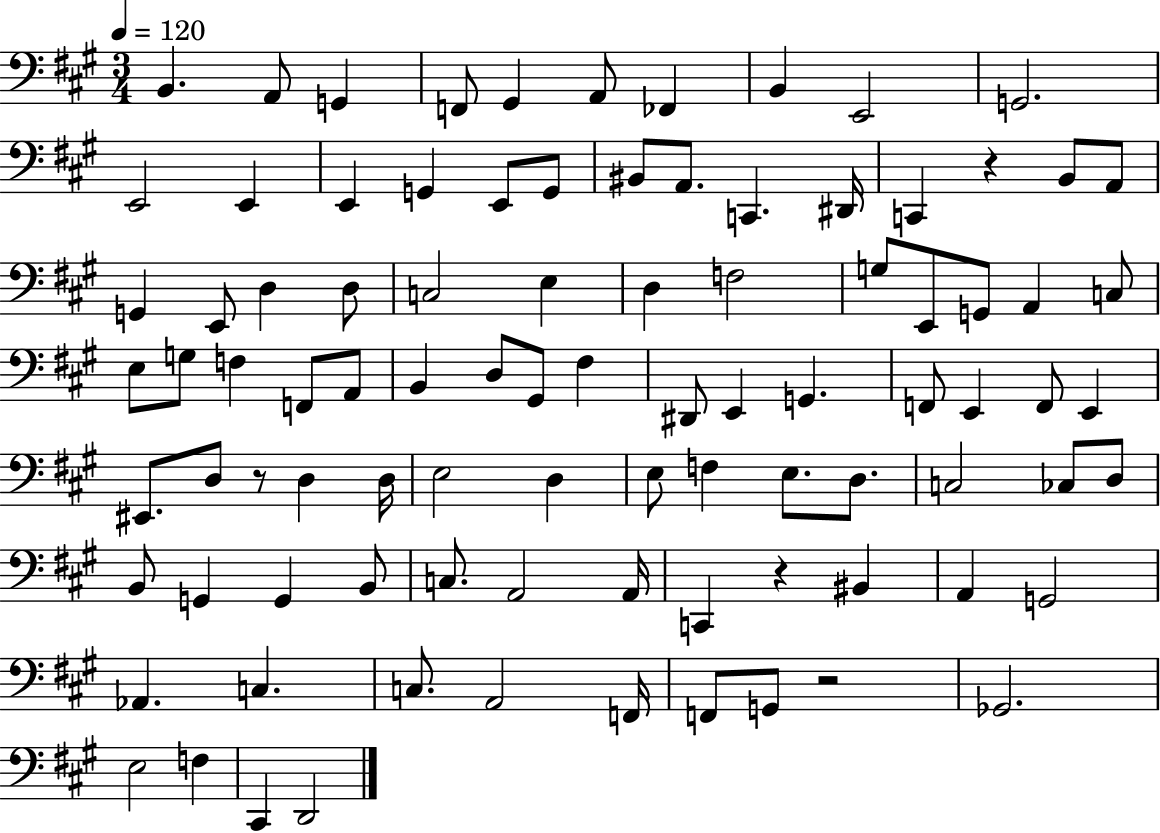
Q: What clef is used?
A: bass